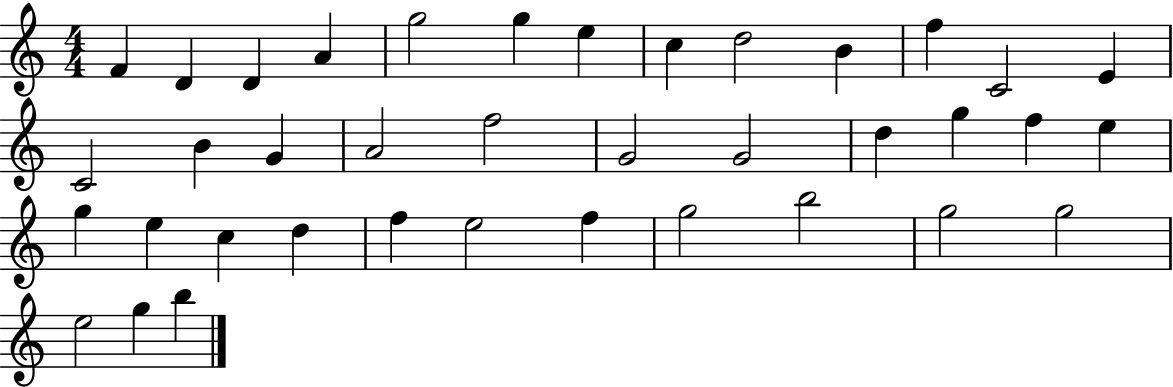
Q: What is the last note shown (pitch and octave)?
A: B5